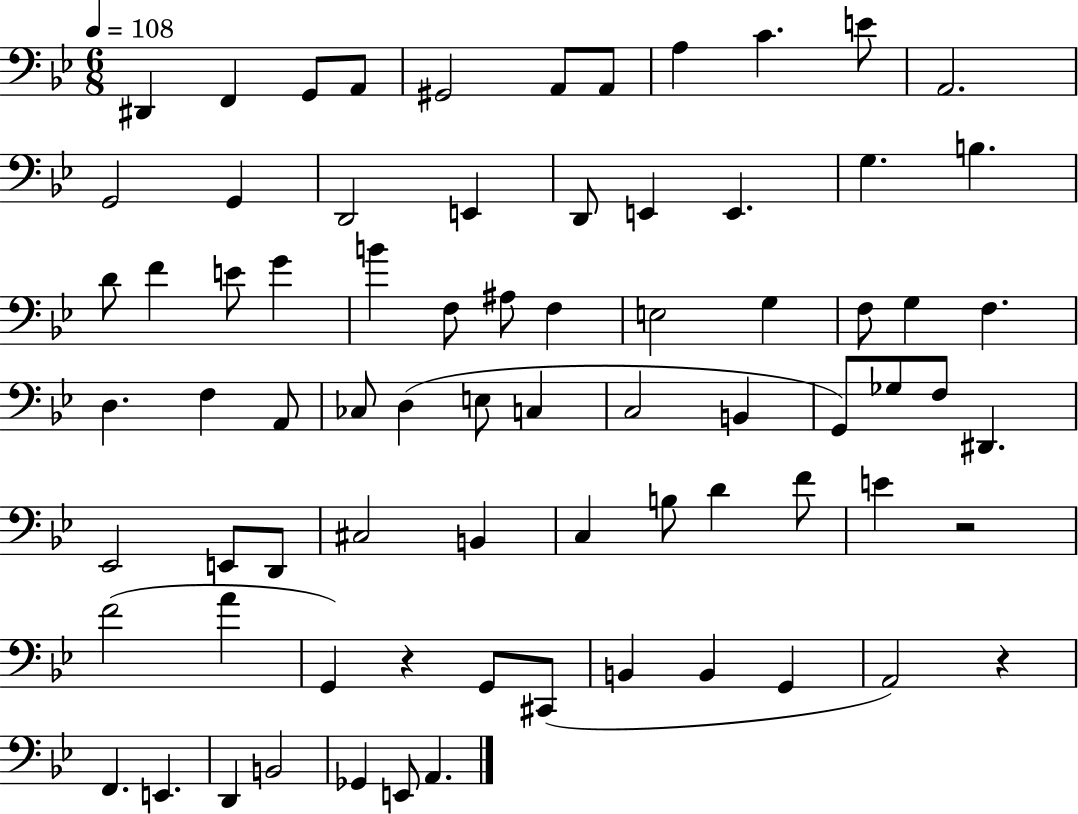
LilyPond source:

{
  \clef bass
  \numericTimeSignature
  \time 6/8
  \key bes \major
  \tempo 4 = 108
  dis,4 f,4 g,8 a,8 | gis,2 a,8 a,8 | a4 c'4. e'8 | a,2. | \break g,2 g,4 | d,2 e,4 | d,8 e,4 e,4. | g4. b4. | \break d'8 f'4 e'8 g'4 | b'4 f8 ais8 f4 | e2 g4 | f8 g4 f4. | \break d4. f4 a,8 | ces8 d4( e8 c4 | c2 b,4 | g,8) ges8 f8 dis,4. | \break ees,2 e,8 d,8 | cis2 b,4 | c4 b8 d'4 f'8 | e'4 r2 | \break f'2( a'4 | g,4) r4 g,8 cis,8( | b,4 b,4 g,4 | a,2) r4 | \break f,4. e,4. | d,4 b,2 | ges,4 e,8 a,4. | \bar "|."
}